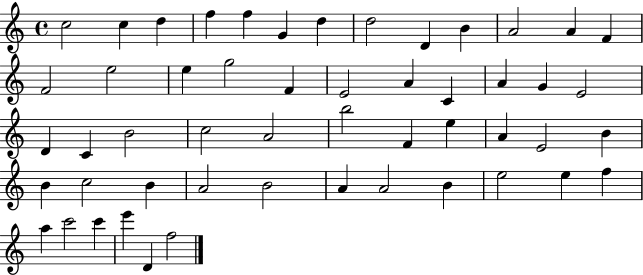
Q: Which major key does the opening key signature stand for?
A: C major